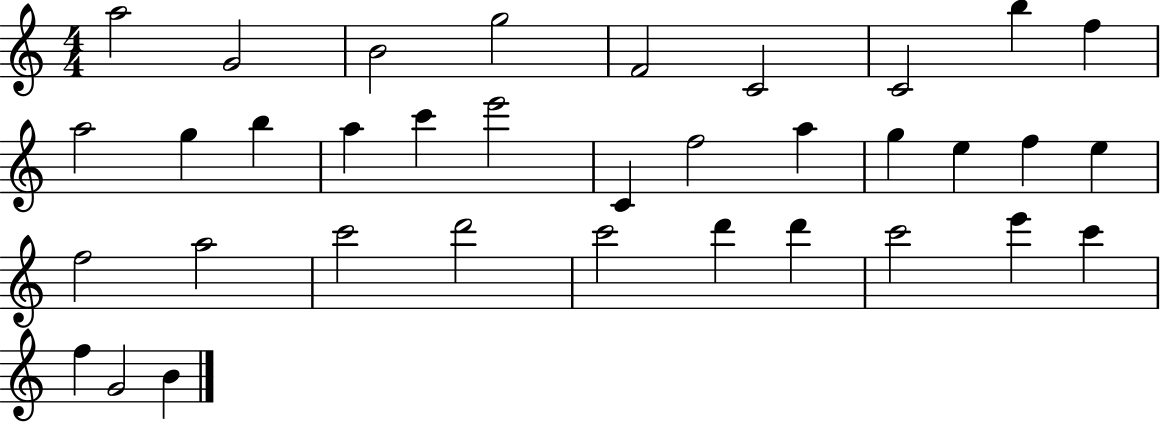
A5/h G4/h B4/h G5/h F4/h C4/h C4/h B5/q F5/q A5/h G5/q B5/q A5/q C6/q E6/h C4/q F5/h A5/q G5/q E5/q F5/q E5/q F5/h A5/h C6/h D6/h C6/h D6/q D6/q C6/h E6/q C6/q F5/q G4/h B4/q